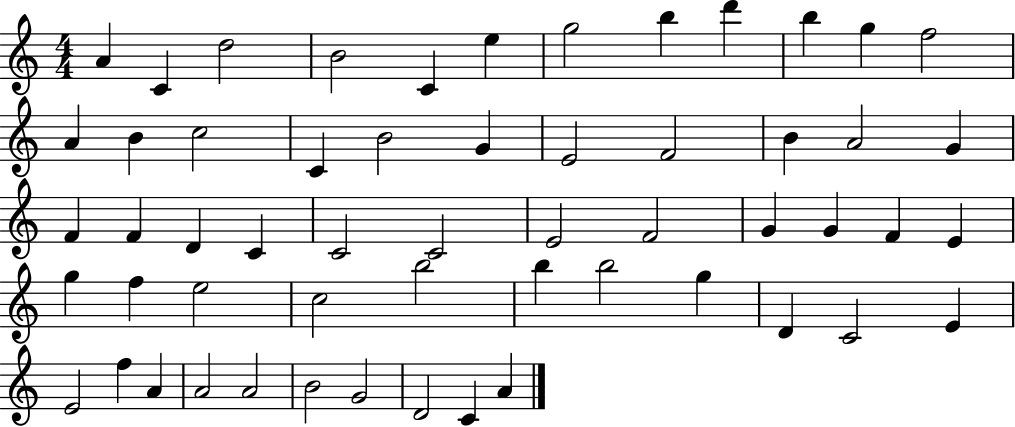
X:1
T:
M:4/4
L:1/8
K:C
A2 C2 d4 | B4 C2 e2 | g4 b2 d'2 | b2 g2 f4 |
A2 B2 c4 | C2 B4 G2 | E4 F4 | B2 A4 G2 |
F2 F2 D2 C2 | C4 C4 | E4 F4 | G2 G2 F2 E2 |
g2 f2 e4 | c4 b4 | b2 b4 g2 | D2 C4 E2 |
E4 f2 A2 | A4 A4 | B4 G4 | D4 C2 A2 |]